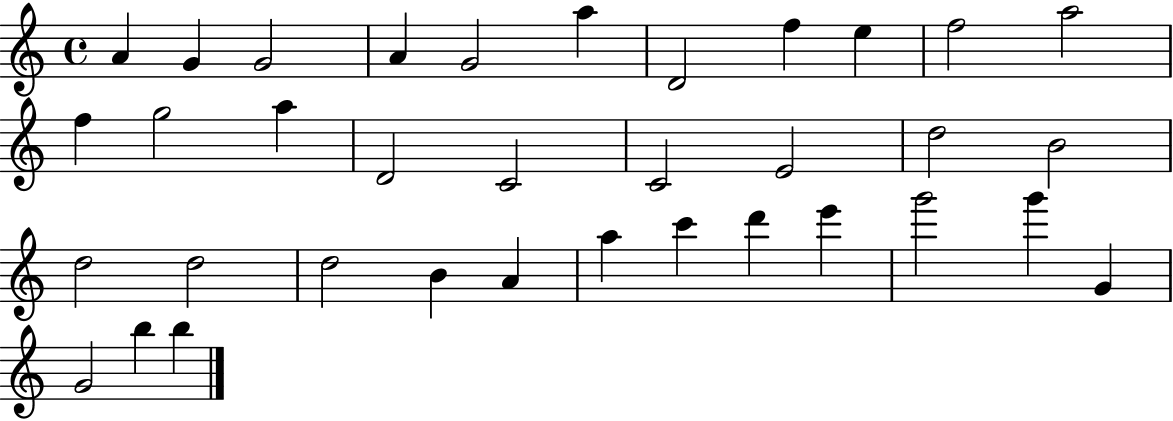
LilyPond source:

{
  \clef treble
  \time 4/4
  \defaultTimeSignature
  \key c \major
  a'4 g'4 g'2 | a'4 g'2 a''4 | d'2 f''4 e''4 | f''2 a''2 | \break f''4 g''2 a''4 | d'2 c'2 | c'2 e'2 | d''2 b'2 | \break d''2 d''2 | d''2 b'4 a'4 | a''4 c'''4 d'''4 e'''4 | g'''2 g'''4 g'4 | \break g'2 b''4 b''4 | \bar "|."
}